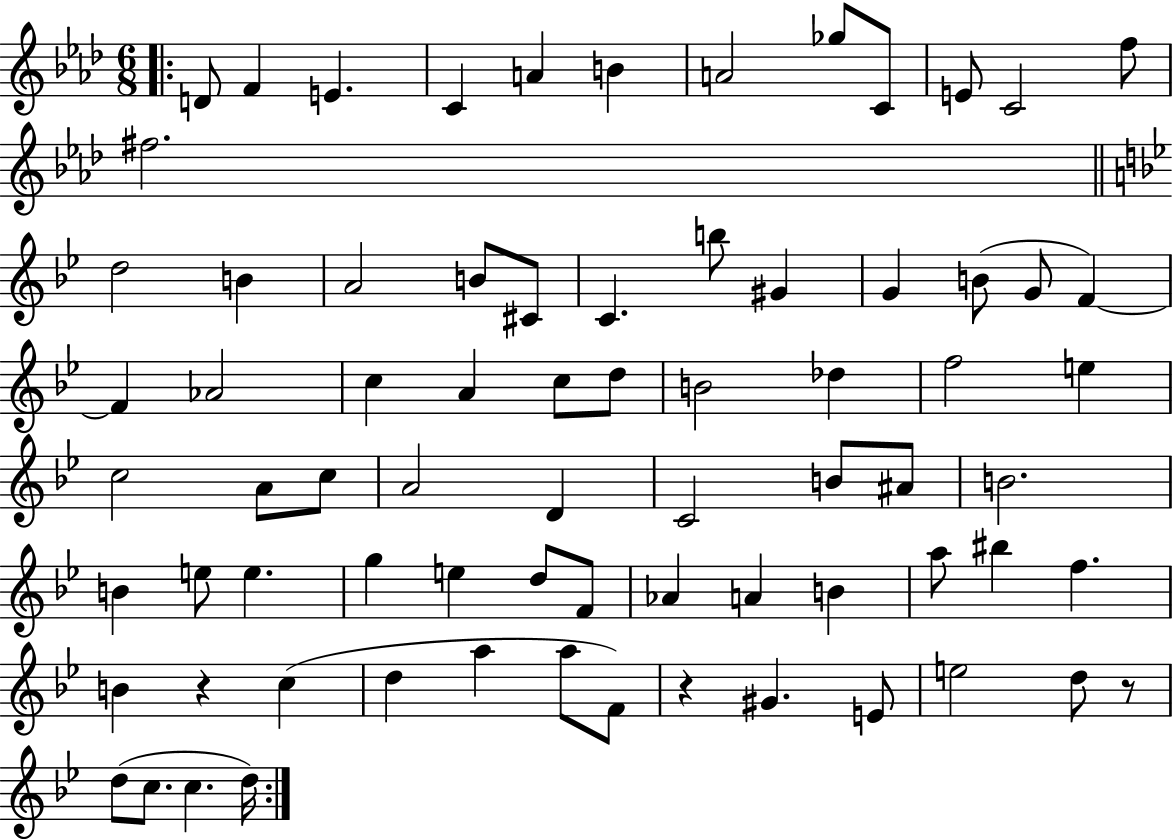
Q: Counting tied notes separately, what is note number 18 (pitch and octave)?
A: C#4